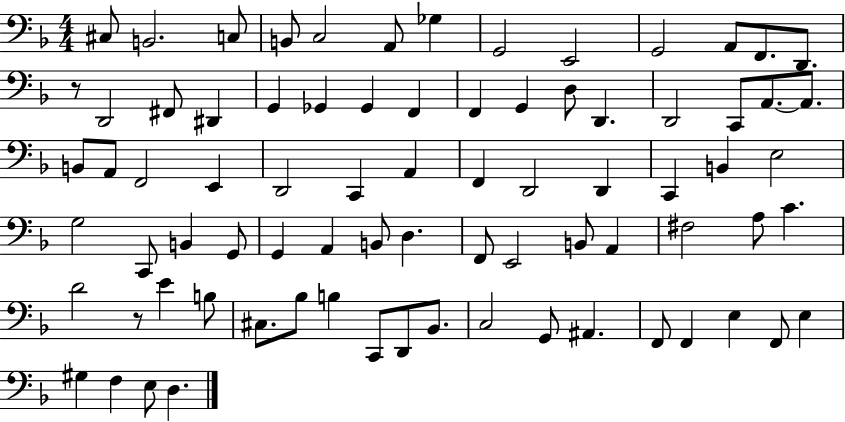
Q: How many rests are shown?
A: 2